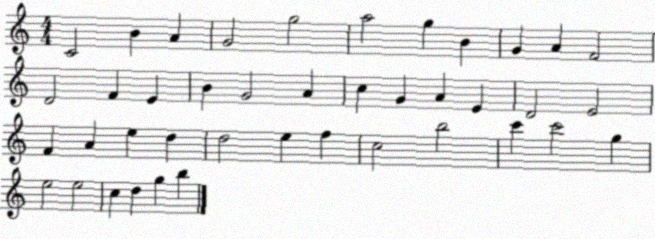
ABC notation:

X:1
T:
M:4/4
L:1/8
K:C
C4 B2 A2 | G4 g4 | a4 g2 B2 | G2 A2 F4 |
D4 F2 E2 | B2 G4 A2 | c2 G2 A2 E2 | D4 E4 |
F2 A2 e2 d2 | d4 e2 f2 | c4 b4 | c'2 c'4 g2 |
e4 e4 | c2 d2 g2 b2 |]